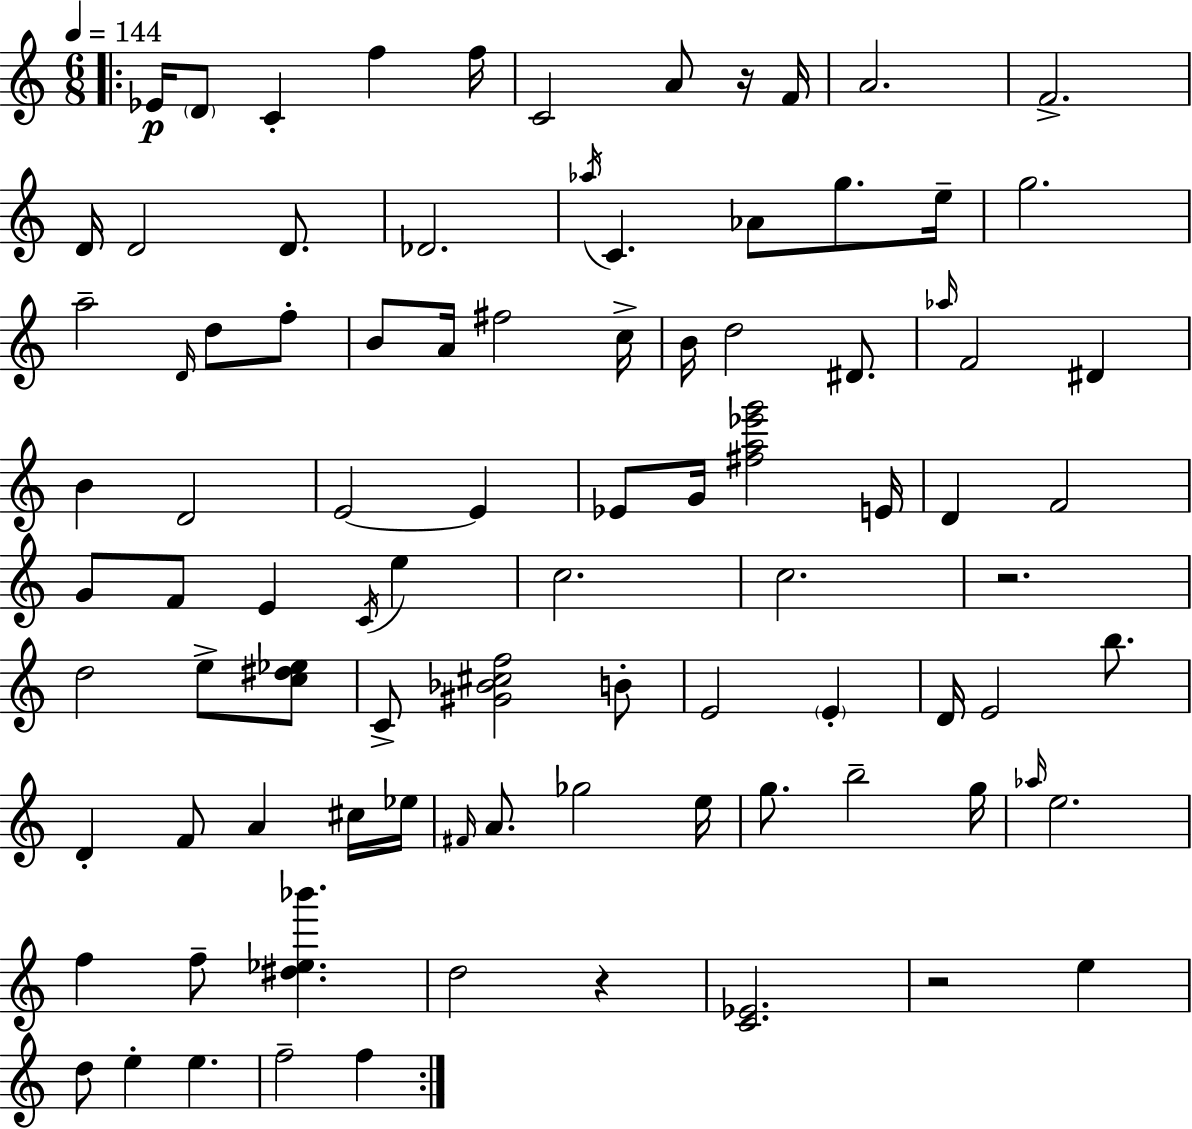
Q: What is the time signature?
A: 6/8